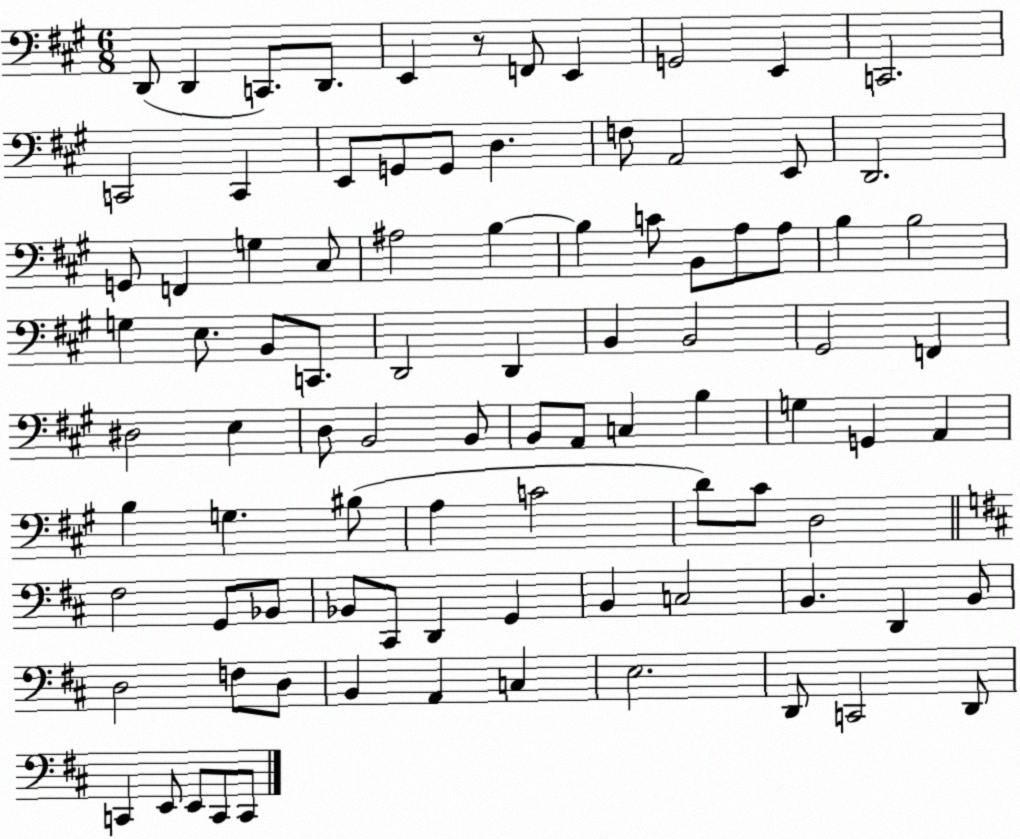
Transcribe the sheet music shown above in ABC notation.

X:1
T:
M:6/8
L:1/8
K:A clef=bass
(D,, D,,2 =C,,3/2) D,,3/2 | E,,2 z =F,, E,,2 | =G,,4 E,,2 | =C,,6 |
=C,,4 =C,,2 | E,, =G,, =G,, D,3 | =F, A,,4 E,, | D,,6 |
=G,, =F,,2 =G,2 C, | ^A,4 B,2- | B,2 =C B,, A, A, | B,2 B,4 |
=G,2 E,3/2 B,, =C,,3/2 | D,,4 D,,2 | B,,2 B,,4 | G,,4 =F,,2 |
^D,4 E,2 | D, B,,4 B,, | B,, A,, =C,2 B,2 | =G,2 =G,,2 A,,2 |
B,2 =G,3 (^B, | A,2 =C4 | D) C D,4 ||
K:D clef=bass
F,4 G,, _B,, | _B,, C,, D,,2 G,,2 | B,,2 =C,4 | B,,3 D,,2 B,, |
D,4 =F, D, | B,,2 A,,2 =C,2 | E,6 | D,, =C,,4 D,, |
=C,,2 E,, E,, =C,, =C,, |]